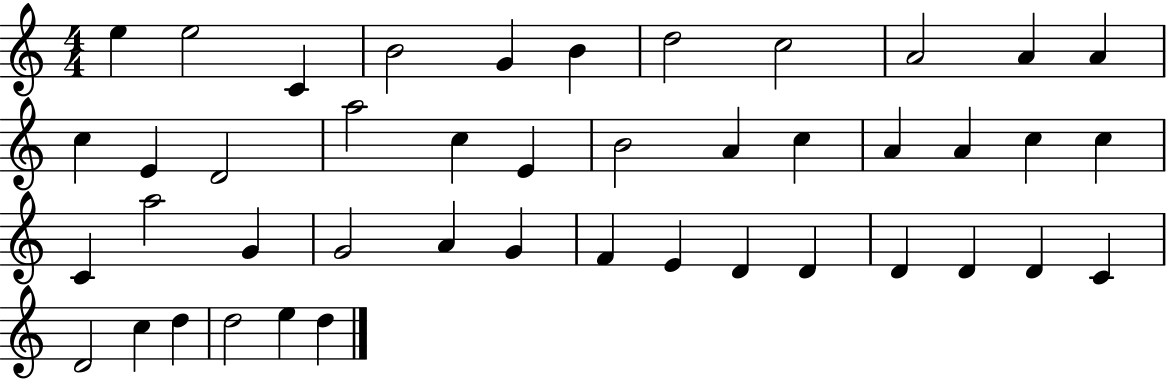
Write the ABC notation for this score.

X:1
T:
M:4/4
L:1/8
K:C
e2 e4 C2 | B4 G2 B2 | d4 c4 | A4 A2 A2 |
c2 E2 D4 | a4 c2 E2 | B4 A2 c2 | A2 A2 c2 c2 |
C2 a4 G2 | G4 A2 G2 | F2 E2 D2 D2 | D2 D2 D2 C2 |
D4 c2 d2 | d4 e2 d2 |]